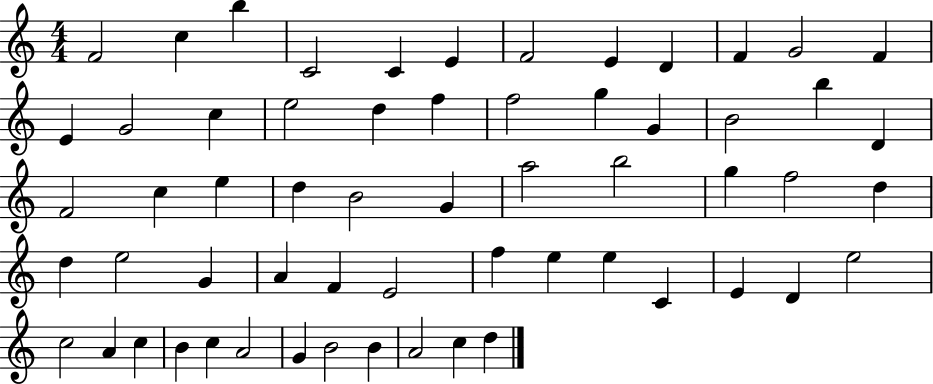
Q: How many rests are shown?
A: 0